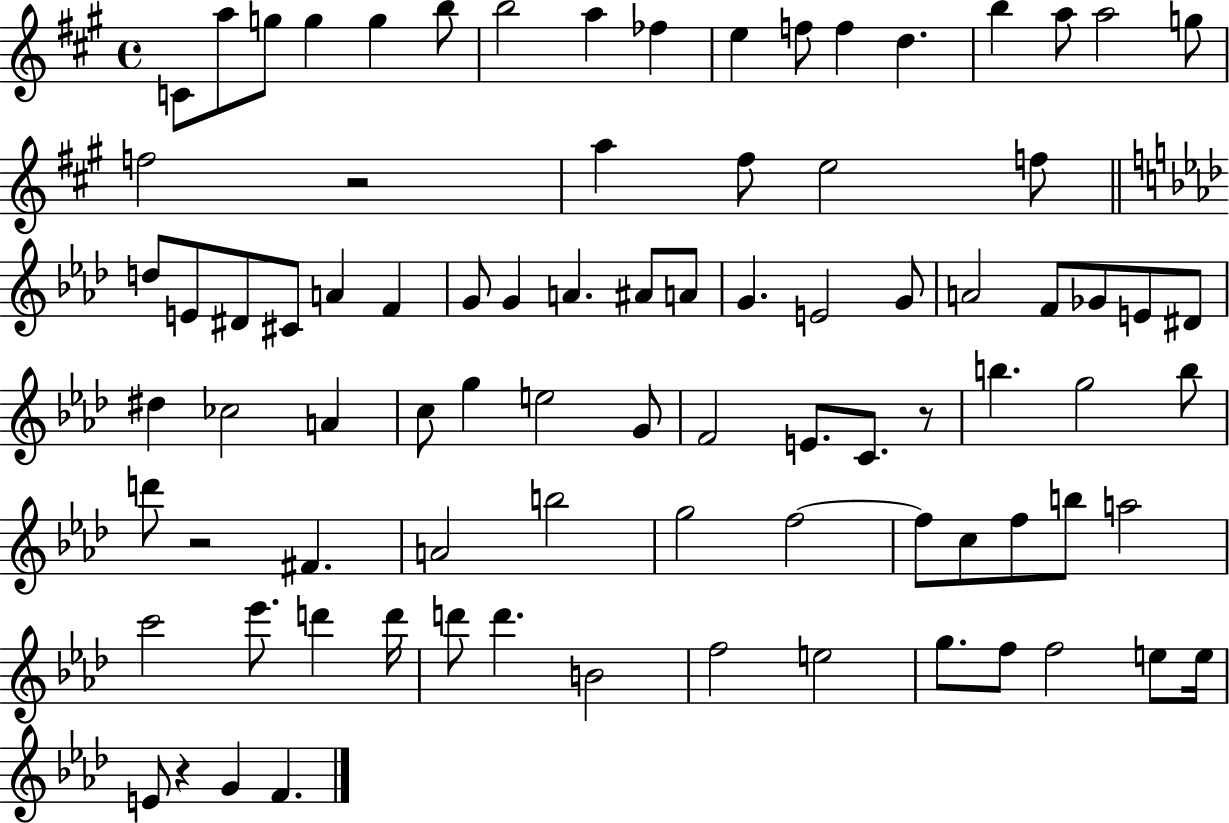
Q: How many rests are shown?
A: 4